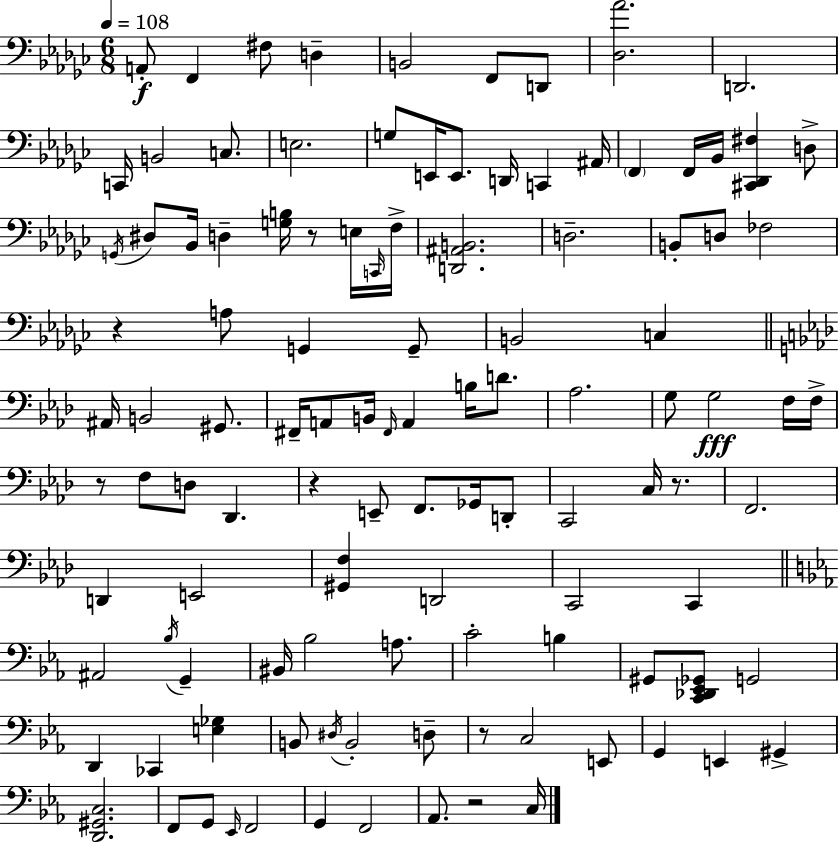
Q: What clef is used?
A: bass